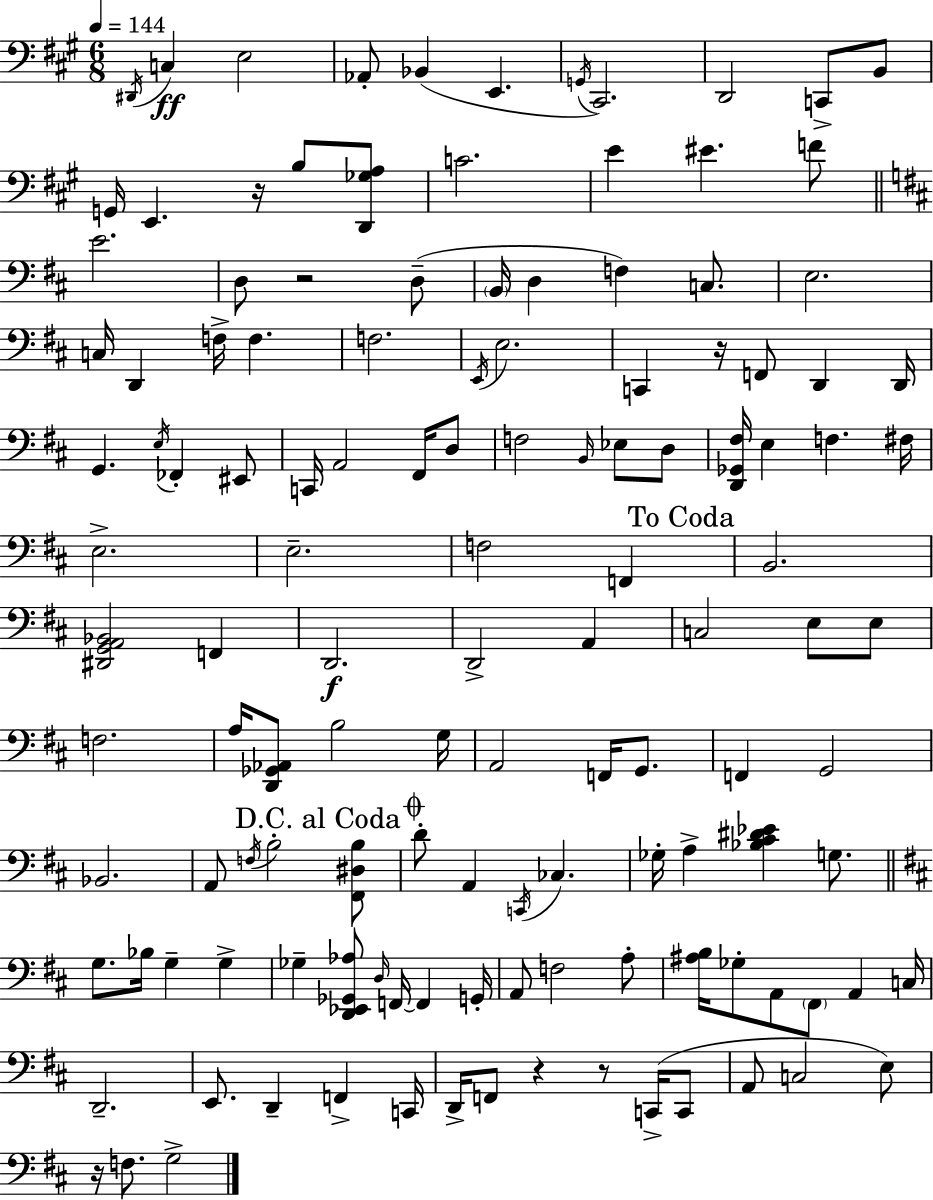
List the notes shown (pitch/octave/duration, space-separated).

{D#2/s} C3/q E3/h Ab2/e Bb2/q E2/q. {G2/s} C#2/h. D2/h C2/e B2/e G2/s E2/q. R/s B3/e [D2,Gb3,A3]/e C4/h. E4/q E#4/q. F4/e E4/h. D3/e R/h D3/e B2/s D3/q F3/q C3/e. E3/h. C3/s D2/q F3/s F3/q. F3/h. {E2/s} E3/h. C2/q R/s F2/e D2/q D2/s G2/q. {E3/s} Fb2/q E#2/e C2/s A2/h F#2/s D3/e F3/h {B2/s} Eb3/e D3/e [D2,Gb2,F#3]/s E3/q F3/q. F#3/s E3/h. E3/h. F3/h F2/q B2/h. [D#2,G2,A2,Bb2]/h F2/q D2/h. D2/h A2/q C3/h E3/e E3/e F3/h. A3/s [D2,Gb2,Ab2]/e B3/h G3/s A2/h F2/s G2/e. F2/q G2/h Bb2/h. A2/e {F3/s} B3/h [F#2,D#3,B3]/e D4/e A2/q {C2/s} Cb3/q. Gb3/s A3/q [Bb3,C#4,D#4,Eb4]/q G3/e. G3/e. Bb3/s G3/q G3/q Gb3/q [D2,Eb2,Gb2,Ab3]/e {D3/s} F2/s F2/q G2/s A2/e F3/h A3/e [A#3,B3]/s Gb3/e A2/e F#2/e A2/q C3/s D2/h. E2/e. D2/q F2/q C2/s D2/s F2/e R/q R/e C2/s C2/e A2/e C3/h E3/e R/s F3/e. G3/h